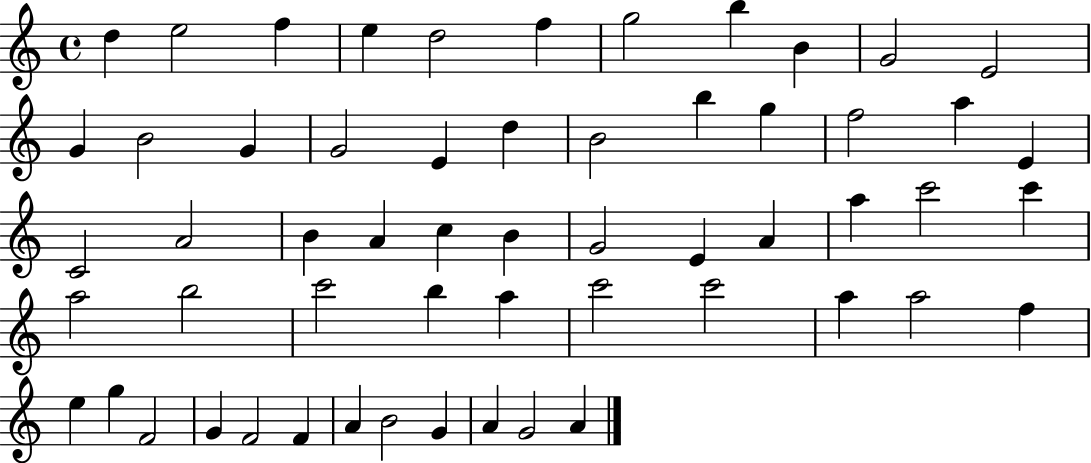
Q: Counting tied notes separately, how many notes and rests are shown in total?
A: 57